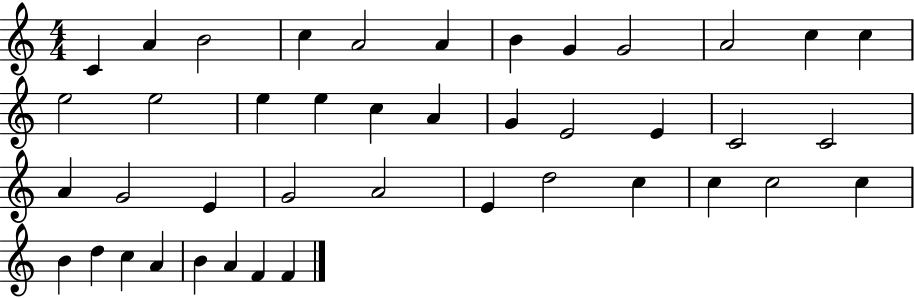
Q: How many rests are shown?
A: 0